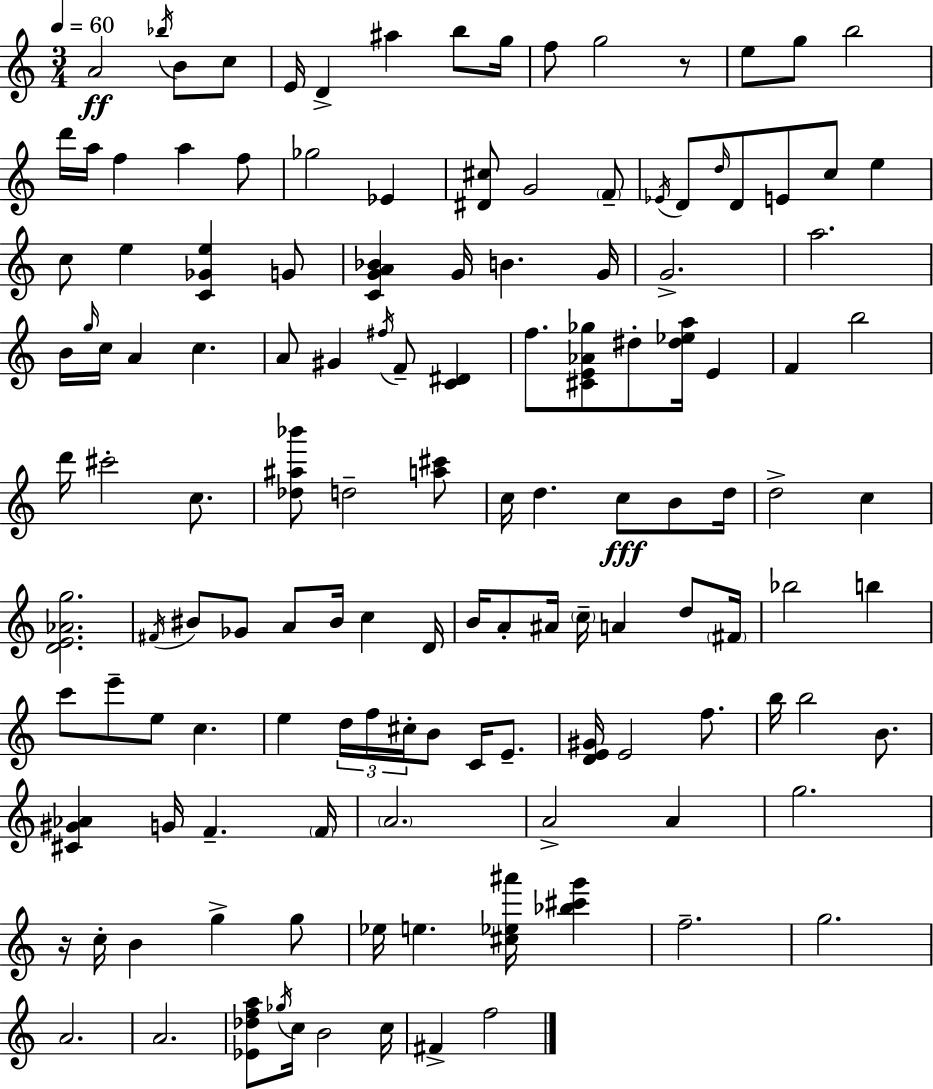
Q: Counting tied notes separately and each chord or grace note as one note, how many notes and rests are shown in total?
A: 134